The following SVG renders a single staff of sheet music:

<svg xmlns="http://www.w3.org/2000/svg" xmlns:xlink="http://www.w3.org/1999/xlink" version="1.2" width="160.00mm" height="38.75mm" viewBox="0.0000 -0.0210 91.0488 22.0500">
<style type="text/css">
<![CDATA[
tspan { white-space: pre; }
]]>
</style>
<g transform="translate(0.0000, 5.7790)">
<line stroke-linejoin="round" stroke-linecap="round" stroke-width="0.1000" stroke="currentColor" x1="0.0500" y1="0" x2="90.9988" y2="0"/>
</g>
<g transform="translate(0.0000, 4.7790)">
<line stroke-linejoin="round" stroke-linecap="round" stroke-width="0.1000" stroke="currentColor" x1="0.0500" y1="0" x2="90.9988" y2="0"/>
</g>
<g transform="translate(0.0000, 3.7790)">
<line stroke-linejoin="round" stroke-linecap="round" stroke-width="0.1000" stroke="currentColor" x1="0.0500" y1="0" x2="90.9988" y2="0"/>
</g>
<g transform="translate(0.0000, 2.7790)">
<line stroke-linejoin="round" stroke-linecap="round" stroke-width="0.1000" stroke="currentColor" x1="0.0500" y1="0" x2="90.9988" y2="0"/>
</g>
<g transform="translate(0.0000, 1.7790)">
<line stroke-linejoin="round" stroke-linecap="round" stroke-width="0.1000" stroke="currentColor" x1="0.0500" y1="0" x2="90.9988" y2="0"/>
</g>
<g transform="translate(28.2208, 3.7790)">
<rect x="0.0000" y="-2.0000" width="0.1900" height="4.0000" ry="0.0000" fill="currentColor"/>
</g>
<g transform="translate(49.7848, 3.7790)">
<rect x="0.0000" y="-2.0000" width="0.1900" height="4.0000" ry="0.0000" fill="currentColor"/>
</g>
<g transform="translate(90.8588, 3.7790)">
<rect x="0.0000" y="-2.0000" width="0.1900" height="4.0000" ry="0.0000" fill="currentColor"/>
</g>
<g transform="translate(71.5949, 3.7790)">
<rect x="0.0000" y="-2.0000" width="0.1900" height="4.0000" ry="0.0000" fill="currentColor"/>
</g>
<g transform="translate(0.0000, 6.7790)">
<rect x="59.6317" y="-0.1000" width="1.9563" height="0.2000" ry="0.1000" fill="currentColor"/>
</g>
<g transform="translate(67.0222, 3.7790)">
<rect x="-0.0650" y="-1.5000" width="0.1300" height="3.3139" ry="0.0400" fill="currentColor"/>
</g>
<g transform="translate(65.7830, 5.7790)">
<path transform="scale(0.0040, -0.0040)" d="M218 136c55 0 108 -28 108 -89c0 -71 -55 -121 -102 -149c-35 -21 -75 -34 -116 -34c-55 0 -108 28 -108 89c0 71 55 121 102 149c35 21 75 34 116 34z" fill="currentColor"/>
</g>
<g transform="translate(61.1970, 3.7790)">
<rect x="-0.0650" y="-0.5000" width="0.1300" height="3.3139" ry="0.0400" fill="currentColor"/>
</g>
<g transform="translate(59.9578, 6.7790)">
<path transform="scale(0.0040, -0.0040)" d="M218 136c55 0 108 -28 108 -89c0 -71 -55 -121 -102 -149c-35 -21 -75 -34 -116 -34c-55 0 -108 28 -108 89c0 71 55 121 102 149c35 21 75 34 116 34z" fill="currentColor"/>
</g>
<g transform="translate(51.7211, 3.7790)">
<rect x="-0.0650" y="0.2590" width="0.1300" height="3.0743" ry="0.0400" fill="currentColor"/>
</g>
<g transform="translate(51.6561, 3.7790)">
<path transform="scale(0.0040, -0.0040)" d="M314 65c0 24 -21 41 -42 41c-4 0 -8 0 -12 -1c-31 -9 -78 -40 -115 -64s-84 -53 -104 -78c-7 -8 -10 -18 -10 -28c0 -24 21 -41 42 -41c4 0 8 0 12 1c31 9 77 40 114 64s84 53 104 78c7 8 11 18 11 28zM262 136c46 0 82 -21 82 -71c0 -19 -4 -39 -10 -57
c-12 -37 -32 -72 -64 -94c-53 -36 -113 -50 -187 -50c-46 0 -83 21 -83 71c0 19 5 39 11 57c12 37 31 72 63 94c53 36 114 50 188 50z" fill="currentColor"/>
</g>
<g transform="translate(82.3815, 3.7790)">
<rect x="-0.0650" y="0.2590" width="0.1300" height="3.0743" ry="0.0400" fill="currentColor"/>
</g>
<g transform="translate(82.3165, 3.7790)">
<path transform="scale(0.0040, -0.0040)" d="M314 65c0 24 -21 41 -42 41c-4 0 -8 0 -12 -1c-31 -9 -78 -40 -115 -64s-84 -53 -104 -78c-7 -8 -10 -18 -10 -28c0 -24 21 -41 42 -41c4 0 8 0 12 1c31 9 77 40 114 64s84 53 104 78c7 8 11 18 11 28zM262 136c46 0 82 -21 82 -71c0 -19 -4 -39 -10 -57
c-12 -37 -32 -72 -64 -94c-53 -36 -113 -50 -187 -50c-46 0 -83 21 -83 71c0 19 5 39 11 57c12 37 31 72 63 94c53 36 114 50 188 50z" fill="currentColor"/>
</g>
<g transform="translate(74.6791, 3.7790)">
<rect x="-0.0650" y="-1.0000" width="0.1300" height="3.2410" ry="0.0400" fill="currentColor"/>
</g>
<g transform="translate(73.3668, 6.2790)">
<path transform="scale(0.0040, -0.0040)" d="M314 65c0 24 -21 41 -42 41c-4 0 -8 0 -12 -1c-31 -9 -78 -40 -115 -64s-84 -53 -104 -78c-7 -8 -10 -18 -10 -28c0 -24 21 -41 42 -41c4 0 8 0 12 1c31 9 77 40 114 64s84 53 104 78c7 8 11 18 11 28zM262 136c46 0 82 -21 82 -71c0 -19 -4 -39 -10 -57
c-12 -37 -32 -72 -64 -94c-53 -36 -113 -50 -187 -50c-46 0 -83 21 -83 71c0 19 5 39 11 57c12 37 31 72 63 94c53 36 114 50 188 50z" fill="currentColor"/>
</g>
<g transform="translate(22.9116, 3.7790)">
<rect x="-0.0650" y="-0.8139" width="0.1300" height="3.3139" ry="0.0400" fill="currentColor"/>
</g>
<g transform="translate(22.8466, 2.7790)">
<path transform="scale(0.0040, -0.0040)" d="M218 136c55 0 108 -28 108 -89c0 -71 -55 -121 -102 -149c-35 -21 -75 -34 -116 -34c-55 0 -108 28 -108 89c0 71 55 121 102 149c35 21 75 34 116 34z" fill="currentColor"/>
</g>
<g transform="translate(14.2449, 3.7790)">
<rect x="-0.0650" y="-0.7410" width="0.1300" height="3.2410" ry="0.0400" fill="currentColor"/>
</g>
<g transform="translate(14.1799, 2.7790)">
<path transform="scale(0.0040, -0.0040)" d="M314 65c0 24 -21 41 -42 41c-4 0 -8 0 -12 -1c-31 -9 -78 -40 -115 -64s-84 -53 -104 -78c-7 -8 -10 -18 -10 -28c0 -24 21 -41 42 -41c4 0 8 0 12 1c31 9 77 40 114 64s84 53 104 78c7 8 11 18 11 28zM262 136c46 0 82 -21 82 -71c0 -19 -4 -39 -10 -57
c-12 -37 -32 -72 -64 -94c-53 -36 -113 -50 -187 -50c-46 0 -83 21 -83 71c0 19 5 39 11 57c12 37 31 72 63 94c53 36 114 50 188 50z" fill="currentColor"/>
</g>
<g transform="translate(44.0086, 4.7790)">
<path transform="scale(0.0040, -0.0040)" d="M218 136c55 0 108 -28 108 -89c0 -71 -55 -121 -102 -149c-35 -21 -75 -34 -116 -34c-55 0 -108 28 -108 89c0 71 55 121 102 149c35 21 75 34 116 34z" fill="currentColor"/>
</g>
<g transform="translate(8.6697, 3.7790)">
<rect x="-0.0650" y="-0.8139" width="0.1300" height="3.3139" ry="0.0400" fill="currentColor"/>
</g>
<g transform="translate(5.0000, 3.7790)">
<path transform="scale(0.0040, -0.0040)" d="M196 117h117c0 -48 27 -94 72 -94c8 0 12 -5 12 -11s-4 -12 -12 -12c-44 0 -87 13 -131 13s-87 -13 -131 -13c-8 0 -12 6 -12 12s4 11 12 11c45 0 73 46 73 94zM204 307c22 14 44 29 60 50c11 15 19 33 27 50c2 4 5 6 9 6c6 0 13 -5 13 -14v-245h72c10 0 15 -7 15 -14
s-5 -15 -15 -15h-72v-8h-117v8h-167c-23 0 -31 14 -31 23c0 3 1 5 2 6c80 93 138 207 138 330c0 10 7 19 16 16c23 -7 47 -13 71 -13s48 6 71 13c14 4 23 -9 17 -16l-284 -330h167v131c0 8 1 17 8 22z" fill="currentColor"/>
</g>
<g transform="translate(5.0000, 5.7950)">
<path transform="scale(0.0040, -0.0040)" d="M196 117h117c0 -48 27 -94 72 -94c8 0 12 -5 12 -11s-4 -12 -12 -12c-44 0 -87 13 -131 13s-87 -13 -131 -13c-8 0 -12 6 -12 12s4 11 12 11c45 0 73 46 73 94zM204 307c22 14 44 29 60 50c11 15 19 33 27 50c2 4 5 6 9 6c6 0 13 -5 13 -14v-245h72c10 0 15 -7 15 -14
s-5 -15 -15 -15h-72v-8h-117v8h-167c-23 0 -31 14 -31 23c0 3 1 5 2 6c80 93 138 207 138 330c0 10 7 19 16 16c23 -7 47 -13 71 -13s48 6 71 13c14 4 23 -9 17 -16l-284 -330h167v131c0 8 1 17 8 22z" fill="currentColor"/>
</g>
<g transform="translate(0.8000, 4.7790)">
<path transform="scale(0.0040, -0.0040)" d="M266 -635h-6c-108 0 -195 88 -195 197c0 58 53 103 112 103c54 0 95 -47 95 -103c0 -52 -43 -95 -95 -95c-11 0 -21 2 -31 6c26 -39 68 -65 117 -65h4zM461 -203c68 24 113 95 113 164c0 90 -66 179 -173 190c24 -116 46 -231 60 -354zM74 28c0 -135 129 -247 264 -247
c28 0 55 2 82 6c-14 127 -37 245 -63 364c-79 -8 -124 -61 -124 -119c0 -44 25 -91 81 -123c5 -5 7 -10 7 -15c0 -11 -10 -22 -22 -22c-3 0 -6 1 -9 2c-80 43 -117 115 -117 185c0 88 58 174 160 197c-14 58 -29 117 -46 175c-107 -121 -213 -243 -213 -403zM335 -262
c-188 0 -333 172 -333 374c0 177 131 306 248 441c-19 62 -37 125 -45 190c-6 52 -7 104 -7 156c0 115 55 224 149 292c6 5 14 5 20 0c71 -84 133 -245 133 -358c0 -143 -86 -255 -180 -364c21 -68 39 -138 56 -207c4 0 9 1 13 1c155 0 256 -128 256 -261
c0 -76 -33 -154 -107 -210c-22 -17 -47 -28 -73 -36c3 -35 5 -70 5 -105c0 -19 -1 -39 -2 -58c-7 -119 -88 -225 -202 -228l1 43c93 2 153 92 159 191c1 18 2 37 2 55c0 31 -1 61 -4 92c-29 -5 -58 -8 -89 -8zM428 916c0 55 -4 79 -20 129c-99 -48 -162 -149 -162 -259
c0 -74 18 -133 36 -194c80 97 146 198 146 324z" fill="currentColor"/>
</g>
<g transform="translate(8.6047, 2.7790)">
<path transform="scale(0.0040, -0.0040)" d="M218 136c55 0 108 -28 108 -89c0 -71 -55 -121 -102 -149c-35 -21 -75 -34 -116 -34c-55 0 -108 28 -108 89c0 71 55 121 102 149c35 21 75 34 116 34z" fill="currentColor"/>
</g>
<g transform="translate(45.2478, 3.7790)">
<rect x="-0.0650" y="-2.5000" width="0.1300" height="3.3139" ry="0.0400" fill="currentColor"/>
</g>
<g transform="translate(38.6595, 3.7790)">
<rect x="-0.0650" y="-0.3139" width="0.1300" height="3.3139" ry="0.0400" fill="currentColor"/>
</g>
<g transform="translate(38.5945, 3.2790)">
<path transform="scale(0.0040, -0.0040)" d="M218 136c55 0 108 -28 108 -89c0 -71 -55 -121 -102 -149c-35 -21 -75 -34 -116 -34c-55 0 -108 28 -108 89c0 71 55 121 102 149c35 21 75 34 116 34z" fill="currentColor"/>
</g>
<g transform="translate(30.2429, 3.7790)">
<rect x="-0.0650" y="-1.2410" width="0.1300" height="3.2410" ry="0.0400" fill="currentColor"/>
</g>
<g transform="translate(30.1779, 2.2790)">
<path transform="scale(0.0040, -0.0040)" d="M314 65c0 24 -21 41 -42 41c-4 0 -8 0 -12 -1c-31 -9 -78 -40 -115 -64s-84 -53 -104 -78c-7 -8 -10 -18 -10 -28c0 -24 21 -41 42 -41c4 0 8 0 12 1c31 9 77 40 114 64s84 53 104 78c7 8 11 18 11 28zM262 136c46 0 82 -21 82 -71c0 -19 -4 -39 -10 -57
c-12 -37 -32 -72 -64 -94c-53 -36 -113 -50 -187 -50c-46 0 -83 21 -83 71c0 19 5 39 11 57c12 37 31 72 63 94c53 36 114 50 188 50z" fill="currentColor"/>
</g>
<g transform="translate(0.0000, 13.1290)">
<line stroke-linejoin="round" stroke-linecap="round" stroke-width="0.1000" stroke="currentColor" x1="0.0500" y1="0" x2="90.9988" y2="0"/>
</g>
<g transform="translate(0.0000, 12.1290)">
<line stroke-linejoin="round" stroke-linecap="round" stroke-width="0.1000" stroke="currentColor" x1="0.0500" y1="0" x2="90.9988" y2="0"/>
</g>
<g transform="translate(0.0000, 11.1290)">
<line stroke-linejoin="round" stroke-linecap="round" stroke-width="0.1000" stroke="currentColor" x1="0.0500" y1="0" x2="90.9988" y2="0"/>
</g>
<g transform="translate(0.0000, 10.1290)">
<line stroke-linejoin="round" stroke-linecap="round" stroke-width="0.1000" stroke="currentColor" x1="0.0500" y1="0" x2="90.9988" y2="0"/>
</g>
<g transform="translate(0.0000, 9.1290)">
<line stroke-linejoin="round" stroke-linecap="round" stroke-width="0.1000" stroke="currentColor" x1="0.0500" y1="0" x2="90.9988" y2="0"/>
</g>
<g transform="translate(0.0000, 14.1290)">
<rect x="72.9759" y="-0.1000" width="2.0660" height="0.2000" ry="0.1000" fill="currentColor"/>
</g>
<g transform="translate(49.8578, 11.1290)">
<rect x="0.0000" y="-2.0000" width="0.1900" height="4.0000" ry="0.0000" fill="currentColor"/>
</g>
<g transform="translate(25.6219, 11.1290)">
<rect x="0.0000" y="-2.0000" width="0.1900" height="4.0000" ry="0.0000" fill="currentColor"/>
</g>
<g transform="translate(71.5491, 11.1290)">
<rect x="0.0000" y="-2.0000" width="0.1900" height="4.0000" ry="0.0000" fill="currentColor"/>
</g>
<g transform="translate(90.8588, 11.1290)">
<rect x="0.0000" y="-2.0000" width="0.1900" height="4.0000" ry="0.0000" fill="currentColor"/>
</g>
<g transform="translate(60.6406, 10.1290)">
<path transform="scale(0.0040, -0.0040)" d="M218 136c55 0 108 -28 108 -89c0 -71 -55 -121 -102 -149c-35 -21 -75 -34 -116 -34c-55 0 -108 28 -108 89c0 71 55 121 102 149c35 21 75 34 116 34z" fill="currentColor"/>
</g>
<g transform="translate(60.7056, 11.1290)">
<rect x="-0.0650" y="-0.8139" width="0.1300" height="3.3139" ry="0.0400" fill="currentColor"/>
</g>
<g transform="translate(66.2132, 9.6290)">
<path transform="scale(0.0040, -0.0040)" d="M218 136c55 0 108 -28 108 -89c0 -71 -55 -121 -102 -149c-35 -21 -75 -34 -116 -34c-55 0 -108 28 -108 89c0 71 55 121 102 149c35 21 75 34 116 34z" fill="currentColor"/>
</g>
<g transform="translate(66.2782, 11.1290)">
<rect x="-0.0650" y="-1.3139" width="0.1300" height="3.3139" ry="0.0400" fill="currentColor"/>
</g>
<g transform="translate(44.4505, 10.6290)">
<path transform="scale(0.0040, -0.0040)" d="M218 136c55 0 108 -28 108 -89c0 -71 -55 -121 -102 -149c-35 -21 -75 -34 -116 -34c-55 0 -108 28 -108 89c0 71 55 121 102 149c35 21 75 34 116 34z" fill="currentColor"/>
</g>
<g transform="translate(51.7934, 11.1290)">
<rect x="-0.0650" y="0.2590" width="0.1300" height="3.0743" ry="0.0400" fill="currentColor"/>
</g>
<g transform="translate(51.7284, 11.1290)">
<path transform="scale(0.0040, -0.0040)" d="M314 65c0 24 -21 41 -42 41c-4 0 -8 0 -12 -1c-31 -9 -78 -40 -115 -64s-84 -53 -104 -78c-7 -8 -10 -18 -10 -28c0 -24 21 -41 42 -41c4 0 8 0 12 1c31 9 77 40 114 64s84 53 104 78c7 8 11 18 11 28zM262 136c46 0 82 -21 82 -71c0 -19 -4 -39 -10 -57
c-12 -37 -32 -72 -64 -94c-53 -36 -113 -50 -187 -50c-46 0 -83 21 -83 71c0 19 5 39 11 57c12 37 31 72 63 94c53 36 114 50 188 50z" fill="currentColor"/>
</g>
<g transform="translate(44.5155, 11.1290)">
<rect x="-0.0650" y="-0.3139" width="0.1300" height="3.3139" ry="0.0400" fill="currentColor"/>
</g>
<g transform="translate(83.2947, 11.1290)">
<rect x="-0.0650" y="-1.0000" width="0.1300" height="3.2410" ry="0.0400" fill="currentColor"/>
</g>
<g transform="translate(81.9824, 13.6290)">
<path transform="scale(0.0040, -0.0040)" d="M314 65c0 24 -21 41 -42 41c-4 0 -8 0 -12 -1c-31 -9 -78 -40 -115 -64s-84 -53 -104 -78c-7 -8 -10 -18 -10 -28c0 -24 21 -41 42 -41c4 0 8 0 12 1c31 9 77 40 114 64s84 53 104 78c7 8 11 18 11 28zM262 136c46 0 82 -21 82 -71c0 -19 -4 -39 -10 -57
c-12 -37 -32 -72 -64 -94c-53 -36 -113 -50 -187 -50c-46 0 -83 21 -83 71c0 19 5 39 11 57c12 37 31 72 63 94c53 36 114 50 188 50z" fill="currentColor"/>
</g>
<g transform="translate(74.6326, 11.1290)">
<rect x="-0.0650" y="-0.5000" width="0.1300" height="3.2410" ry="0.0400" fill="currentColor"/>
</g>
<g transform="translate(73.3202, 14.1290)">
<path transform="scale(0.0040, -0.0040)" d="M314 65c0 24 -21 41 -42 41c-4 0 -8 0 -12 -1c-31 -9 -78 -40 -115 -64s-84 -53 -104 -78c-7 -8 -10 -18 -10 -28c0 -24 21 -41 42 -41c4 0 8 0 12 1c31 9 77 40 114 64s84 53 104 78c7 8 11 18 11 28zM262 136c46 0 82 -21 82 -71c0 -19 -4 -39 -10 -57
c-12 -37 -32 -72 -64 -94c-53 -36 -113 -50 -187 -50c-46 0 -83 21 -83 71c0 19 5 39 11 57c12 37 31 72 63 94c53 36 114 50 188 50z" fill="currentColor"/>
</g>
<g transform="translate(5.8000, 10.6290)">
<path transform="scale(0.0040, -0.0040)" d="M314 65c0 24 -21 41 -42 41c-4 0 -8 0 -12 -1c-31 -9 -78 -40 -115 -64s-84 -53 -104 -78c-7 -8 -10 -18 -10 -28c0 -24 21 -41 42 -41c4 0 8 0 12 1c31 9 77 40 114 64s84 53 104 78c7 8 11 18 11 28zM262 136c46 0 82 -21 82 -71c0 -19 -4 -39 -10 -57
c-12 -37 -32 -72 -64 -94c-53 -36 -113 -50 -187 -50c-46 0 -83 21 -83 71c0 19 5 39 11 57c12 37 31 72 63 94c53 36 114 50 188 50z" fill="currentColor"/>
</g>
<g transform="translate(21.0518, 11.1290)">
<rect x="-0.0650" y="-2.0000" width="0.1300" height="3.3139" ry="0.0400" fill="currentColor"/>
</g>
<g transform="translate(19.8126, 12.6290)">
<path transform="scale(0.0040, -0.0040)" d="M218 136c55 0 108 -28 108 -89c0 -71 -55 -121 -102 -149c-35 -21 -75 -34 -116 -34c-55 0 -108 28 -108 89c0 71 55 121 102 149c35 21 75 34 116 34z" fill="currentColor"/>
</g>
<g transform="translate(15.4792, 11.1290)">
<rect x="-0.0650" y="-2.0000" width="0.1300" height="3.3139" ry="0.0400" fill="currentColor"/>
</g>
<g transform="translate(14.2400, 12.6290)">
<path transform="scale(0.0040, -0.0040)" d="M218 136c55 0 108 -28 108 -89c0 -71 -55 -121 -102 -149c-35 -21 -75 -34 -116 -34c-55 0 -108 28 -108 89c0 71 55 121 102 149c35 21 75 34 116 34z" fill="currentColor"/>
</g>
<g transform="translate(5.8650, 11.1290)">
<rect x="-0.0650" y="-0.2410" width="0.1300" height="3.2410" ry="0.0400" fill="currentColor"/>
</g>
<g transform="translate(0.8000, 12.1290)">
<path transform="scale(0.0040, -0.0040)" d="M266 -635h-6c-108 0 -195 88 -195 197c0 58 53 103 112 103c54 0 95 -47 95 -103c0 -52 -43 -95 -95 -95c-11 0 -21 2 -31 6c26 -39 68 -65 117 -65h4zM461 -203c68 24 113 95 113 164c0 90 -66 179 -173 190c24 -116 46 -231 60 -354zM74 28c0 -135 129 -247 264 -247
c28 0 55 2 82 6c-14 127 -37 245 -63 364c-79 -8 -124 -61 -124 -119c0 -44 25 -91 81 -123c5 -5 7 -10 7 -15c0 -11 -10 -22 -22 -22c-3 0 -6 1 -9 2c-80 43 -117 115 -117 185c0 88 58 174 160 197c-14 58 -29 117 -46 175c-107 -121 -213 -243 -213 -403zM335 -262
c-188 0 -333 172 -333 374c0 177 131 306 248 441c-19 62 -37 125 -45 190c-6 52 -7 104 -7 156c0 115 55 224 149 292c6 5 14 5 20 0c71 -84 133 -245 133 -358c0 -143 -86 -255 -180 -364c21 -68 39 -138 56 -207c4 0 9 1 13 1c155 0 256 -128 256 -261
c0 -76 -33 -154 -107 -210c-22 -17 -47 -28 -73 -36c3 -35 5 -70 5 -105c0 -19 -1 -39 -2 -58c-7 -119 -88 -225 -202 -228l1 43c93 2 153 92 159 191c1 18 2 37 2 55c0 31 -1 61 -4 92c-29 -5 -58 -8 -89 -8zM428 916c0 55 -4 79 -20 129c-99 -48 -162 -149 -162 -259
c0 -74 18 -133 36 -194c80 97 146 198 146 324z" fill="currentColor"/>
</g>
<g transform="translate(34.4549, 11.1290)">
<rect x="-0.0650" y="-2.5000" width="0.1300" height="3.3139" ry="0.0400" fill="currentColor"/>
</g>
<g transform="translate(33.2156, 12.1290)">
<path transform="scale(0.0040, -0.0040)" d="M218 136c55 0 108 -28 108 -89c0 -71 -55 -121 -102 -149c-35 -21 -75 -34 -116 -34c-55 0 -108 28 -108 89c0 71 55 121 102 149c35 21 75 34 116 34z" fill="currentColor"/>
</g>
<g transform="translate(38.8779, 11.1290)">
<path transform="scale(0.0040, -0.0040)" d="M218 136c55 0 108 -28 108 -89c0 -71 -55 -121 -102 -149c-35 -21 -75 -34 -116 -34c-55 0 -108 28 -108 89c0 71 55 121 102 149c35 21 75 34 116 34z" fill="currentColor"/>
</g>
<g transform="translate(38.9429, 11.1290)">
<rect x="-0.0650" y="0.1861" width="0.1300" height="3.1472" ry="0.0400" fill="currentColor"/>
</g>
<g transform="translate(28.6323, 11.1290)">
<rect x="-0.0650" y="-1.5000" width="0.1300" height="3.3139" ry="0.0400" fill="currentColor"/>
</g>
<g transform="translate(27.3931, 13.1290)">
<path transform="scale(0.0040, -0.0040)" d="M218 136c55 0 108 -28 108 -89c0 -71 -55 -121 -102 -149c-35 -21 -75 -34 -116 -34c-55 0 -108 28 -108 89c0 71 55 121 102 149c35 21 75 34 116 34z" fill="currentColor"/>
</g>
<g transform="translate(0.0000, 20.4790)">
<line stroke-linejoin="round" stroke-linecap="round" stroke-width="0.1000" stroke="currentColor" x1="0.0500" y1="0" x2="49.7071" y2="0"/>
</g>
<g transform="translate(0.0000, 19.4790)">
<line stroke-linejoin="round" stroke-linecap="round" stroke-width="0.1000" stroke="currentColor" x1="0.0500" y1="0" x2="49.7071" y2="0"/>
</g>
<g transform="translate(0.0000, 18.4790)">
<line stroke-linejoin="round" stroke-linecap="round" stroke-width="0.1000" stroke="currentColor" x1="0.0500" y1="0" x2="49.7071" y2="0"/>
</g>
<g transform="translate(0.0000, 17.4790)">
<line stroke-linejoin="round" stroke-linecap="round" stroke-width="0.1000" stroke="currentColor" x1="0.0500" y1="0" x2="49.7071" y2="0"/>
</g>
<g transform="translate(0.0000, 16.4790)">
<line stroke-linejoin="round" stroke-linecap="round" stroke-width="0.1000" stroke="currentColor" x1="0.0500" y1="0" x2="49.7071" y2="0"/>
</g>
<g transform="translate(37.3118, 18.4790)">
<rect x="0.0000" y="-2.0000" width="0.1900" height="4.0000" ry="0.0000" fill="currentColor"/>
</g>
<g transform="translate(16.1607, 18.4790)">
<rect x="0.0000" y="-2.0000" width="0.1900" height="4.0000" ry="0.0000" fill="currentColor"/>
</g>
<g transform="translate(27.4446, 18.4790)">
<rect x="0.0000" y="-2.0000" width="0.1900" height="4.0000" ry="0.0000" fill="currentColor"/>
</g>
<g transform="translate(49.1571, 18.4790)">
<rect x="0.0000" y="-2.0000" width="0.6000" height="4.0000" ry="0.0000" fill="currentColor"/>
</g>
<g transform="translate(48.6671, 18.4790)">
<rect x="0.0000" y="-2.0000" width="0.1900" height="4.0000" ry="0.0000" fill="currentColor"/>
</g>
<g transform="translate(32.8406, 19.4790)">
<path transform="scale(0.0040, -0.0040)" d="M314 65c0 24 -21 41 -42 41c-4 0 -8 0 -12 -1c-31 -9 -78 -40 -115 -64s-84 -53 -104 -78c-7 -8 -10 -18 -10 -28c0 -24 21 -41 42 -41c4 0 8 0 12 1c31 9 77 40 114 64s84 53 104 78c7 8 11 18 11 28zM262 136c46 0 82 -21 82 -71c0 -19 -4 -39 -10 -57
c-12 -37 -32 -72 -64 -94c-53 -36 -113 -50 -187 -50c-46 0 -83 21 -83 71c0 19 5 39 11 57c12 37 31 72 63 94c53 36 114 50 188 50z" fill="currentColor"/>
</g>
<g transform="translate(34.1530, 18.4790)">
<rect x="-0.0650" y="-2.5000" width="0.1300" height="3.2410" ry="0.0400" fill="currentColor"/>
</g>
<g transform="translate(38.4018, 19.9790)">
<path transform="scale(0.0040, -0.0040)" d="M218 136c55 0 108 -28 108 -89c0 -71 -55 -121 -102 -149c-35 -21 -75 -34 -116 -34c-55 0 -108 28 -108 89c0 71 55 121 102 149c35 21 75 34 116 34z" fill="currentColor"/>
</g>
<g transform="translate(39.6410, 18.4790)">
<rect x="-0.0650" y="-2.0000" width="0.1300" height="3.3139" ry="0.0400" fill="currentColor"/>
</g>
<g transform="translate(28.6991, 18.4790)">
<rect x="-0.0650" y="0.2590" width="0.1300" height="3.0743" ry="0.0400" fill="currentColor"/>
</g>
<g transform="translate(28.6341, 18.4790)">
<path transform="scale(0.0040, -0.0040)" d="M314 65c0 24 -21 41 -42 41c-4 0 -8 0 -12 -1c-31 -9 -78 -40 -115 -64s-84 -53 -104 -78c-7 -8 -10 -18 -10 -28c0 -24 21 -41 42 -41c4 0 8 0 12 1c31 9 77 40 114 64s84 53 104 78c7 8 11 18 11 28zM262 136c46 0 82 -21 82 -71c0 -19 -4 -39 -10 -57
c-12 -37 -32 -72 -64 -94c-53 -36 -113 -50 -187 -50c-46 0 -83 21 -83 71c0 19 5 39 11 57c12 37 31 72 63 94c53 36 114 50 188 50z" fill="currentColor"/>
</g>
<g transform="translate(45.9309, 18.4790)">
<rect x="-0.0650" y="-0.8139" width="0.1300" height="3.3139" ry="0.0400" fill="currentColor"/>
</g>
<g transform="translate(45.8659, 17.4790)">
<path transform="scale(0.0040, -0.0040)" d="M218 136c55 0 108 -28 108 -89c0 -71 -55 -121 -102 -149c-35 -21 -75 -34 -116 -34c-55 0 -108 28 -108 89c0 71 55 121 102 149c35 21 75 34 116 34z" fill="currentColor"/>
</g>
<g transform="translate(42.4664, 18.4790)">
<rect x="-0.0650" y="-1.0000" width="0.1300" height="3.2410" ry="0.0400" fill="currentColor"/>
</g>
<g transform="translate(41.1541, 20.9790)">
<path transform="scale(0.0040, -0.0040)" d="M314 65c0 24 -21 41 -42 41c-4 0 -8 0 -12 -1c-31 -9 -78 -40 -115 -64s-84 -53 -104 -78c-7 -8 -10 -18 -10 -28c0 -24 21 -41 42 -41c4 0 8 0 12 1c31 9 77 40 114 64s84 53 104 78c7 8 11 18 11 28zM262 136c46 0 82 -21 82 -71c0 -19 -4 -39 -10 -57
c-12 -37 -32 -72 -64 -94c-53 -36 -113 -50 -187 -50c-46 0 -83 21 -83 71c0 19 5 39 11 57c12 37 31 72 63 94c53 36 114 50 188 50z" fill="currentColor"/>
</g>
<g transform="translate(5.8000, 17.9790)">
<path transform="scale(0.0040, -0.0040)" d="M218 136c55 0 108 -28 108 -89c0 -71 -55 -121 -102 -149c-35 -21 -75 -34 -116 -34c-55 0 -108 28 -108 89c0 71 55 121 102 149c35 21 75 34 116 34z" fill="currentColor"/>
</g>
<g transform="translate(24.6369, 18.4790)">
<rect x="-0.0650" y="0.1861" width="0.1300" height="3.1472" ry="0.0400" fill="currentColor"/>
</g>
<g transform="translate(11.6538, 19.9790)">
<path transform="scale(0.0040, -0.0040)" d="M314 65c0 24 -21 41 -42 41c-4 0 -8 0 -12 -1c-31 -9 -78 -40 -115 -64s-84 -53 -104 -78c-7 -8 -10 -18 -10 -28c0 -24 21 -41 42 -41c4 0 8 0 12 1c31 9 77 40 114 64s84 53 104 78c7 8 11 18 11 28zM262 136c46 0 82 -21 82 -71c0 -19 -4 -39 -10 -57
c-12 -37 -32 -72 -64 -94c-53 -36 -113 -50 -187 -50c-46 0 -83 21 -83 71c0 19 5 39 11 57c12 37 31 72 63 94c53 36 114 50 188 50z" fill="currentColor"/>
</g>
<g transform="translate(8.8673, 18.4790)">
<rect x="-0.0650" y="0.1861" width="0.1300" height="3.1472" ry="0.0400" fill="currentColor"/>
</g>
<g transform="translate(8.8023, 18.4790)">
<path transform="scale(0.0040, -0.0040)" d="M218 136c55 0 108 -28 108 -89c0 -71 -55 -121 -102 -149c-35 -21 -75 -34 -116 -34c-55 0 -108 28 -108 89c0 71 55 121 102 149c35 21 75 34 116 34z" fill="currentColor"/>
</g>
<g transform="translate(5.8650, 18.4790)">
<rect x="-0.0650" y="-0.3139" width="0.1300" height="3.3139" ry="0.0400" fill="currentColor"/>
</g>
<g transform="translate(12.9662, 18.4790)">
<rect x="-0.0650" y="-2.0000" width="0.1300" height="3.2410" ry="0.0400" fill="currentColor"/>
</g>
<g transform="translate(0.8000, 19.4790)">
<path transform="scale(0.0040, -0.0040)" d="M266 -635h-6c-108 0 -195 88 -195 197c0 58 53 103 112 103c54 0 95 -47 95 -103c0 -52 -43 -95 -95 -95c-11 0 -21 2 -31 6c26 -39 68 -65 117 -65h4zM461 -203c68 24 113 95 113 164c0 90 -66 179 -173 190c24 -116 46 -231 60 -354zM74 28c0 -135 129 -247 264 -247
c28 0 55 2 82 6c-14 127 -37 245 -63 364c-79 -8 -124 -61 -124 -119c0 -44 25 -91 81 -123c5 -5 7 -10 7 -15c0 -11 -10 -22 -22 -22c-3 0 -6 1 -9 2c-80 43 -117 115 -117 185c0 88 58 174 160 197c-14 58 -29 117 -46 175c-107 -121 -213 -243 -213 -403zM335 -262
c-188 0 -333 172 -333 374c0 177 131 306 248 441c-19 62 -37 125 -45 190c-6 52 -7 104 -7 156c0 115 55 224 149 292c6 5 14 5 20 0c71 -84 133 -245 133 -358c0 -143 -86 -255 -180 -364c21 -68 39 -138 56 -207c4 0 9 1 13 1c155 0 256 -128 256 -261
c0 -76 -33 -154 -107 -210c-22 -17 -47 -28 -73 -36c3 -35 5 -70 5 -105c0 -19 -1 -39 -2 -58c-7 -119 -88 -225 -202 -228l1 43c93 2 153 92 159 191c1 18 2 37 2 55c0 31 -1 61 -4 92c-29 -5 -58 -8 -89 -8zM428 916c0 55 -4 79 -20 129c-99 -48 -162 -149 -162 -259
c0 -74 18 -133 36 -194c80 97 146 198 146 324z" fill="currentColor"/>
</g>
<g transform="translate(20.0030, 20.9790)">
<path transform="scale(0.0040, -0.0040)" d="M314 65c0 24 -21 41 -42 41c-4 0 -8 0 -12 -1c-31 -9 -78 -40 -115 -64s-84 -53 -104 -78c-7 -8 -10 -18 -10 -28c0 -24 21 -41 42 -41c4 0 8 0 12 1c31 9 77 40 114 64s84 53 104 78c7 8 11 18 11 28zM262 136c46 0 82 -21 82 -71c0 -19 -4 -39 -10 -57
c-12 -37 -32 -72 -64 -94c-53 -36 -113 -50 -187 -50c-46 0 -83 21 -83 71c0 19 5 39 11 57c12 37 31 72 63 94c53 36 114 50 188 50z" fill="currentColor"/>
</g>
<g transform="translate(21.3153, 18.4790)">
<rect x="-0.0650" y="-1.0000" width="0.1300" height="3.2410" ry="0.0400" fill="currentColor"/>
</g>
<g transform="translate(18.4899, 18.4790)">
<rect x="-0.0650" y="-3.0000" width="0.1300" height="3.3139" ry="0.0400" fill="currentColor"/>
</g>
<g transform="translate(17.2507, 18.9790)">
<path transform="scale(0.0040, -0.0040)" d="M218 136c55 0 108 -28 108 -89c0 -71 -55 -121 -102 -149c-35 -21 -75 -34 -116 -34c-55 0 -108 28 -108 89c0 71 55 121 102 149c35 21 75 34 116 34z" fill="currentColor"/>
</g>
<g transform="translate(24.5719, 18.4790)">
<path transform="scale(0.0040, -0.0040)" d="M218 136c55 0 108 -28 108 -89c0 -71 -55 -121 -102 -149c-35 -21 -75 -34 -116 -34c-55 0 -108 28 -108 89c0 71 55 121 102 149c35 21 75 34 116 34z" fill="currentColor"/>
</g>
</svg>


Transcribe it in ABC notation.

X:1
T:
M:4/4
L:1/8
K:C
d2 d4 d2 | e4 c2 G2 | B4 C2 E2 | D4 B4 |
c4 F2 F2 | E2 G2 B2 c2 | B4 d2 e2 | C4 D4 |
c2 B2 F4 | A2 D4 B2 | B4 G4 | F2 D4 d2 |]